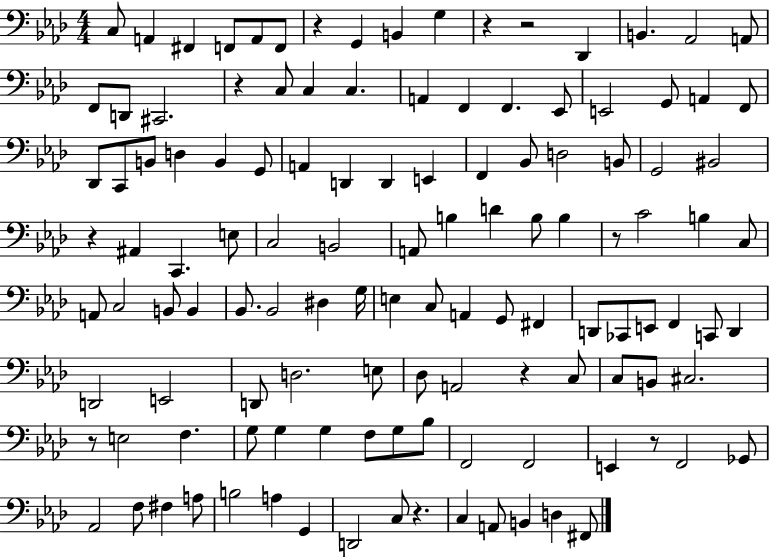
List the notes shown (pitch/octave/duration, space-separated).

C3/e A2/q F#2/q F2/e A2/e F2/e R/q G2/q B2/q G3/q R/q R/h Db2/q B2/q. Ab2/h A2/e F2/e D2/e C#2/h. R/q C3/e C3/q C3/q. A2/q F2/q F2/q. Eb2/e E2/h G2/e A2/q F2/e Db2/e C2/e B2/e D3/q B2/q G2/e A2/q D2/q D2/q E2/q F2/q Bb2/e D3/h B2/e G2/h B#2/h R/q A#2/q C2/q. E3/e C3/h B2/h A2/e B3/q D4/q B3/e B3/q R/e C4/h B3/q C3/e A2/e C3/h B2/e B2/q Bb2/e. Bb2/h D#3/q G3/s E3/q C3/e A2/q G2/e F#2/q D2/e Cb2/e E2/e F2/q C2/e D2/q D2/h E2/h D2/e D3/h. E3/e Db3/e A2/h R/q C3/e C3/e B2/e C#3/h. R/e E3/h F3/q. G3/e G3/q G3/q F3/e G3/e Bb3/e F2/h F2/h E2/q R/e F2/h Gb2/e Ab2/h F3/e F#3/q A3/e B3/h A3/q G2/q D2/h C3/e R/q. C3/q A2/e B2/q D3/q F#2/e